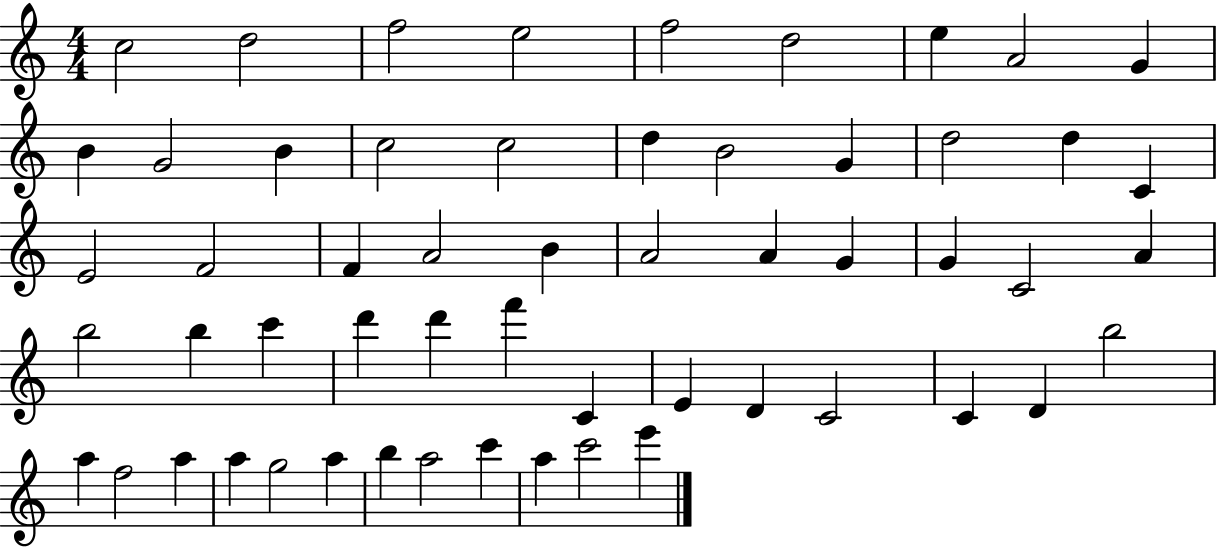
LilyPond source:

{
  \clef treble
  \numericTimeSignature
  \time 4/4
  \key c \major
  c''2 d''2 | f''2 e''2 | f''2 d''2 | e''4 a'2 g'4 | \break b'4 g'2 b'4 | c''2 c''2 | d''4 b'2 g'4 | d''2 d''4 c'4 | \break e'2 f'2 | f'4 a'2 b'4 | a'2 a'4 g'4 | g'4 c'2 a'4 | \break b''2 b''4 c'''4 | d'''4 d'''4 f'''4 c'4 | e'4 d'4 c'2 | c'4 d'4 b''2 | \break a''4 f''2 a''4 | a''4 g''2 a''4 | b''4 a''2 c'''4 | a''4 c'''2 e'''4 | \break \bar "|."
}